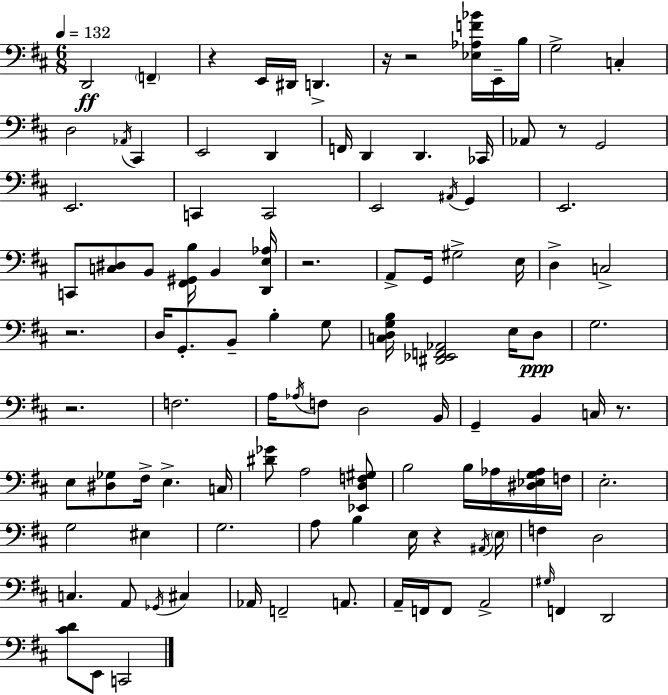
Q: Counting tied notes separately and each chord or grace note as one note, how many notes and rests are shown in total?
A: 109